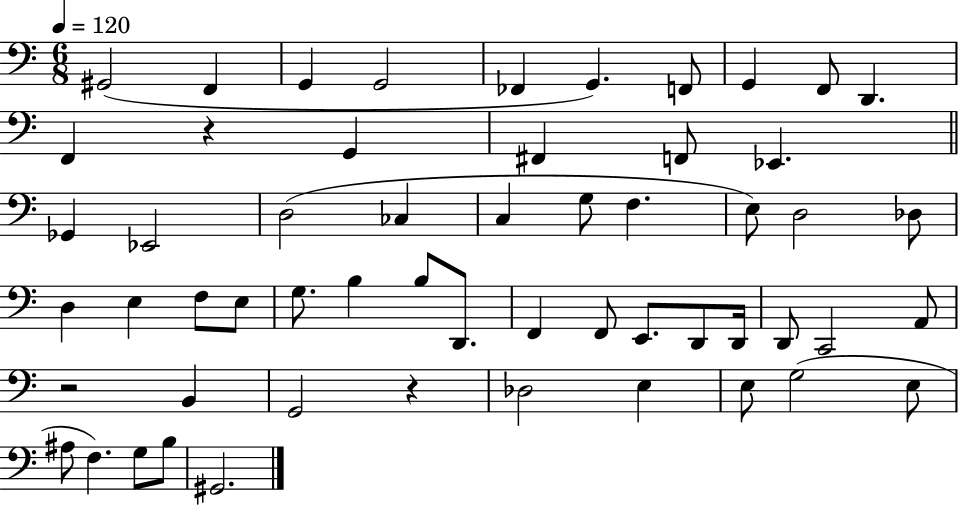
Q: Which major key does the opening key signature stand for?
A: C major